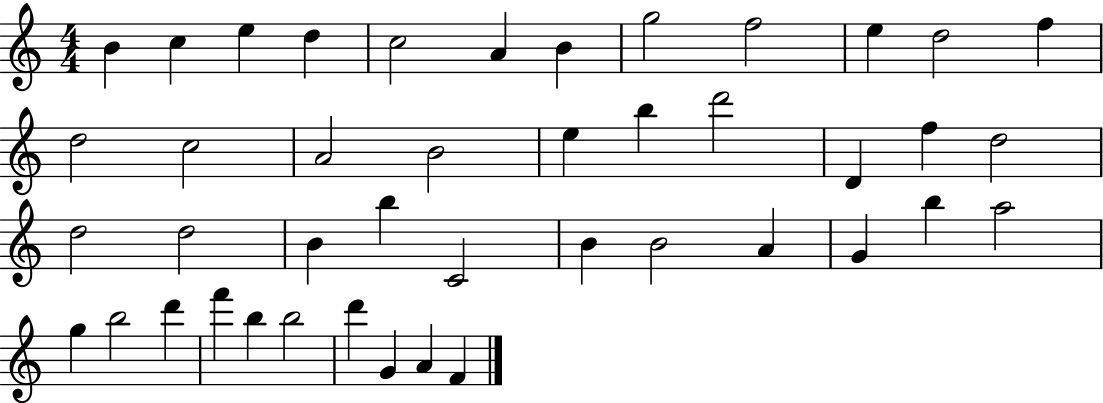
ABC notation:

X:1
T:
M:4/4
L:1/8
K:C
B2 c2 e2 d2 | c4 A2 B2 | g4 f4 | e2 d4 f2 |
d4 c4 | A4 B4 | e2 b2 d'4 | D2 f2 d4 |
d4 d4 | B2 b2 C4 | B2 B4 A2 | G2 b2 a4 |
g2 b4 d'2 | f'2 b2 b4 | d'2 G2 A2 F2 |]